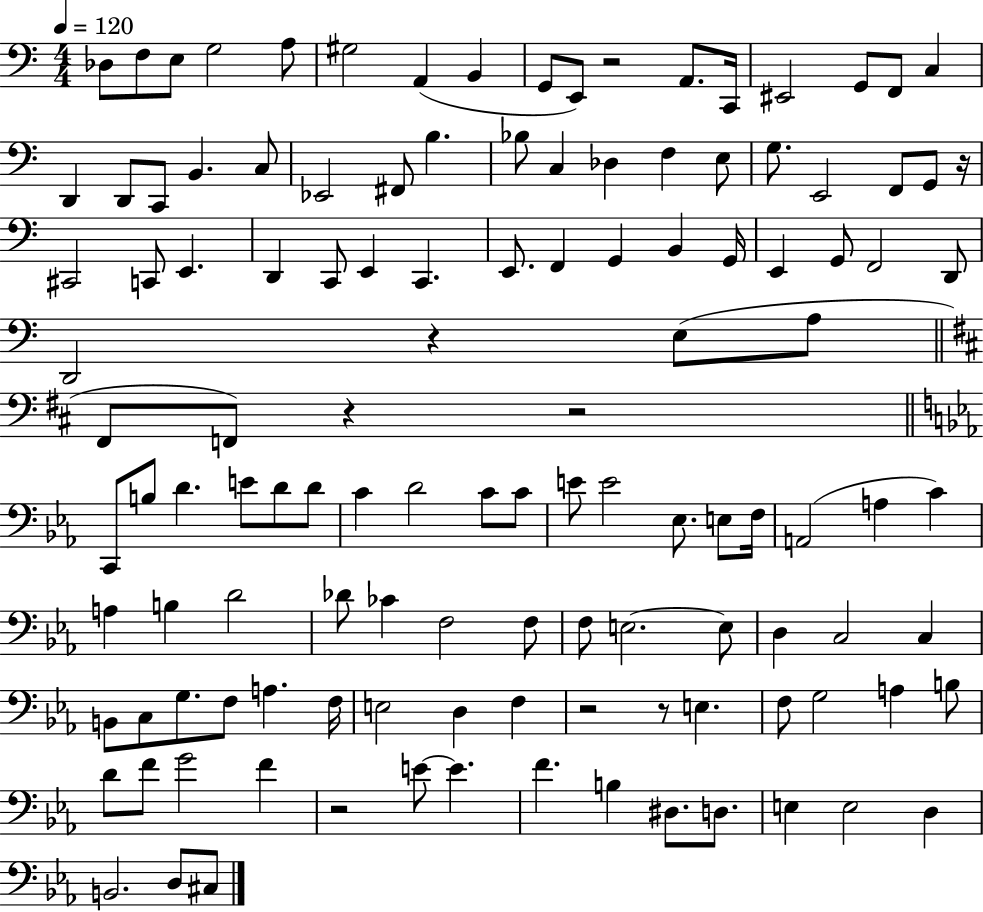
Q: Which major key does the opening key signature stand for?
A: C major